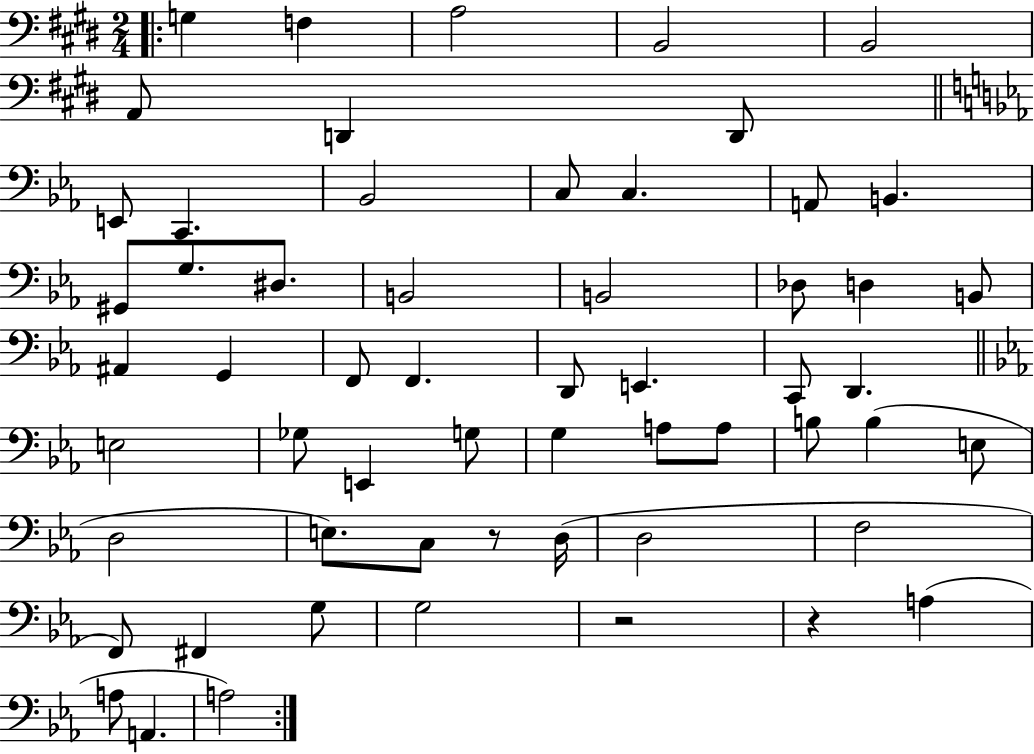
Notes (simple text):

G3/q F3/q A3/h B2/h B2/h A2/e D2/q D2/e E2/e C2/q. Bb2/h C3/e C3/q. A2/e B2/q. G#2/e G3/e. D#3/e. B2/h B2/h Db3/e D3/q B2/e A#2/q G2/q F2/e F2/q. D2/e E2/q. C2/e D2/q. E3/h Gb3/e E2/q G3/e G3/q A3/e A3/e B3/e B3/q E3/e D3/h E3/e. C3/e R/e D3/s D3/h F3/h F2/e F#2/q G3/e G3/h R/h R/q A3/q A3/e A2/q. A3/h